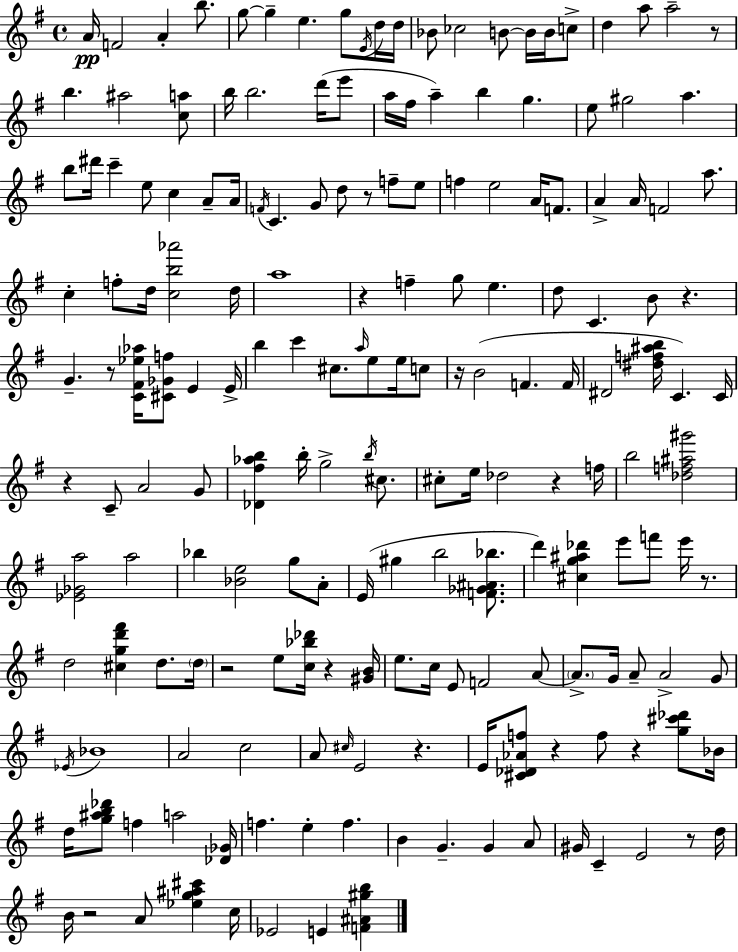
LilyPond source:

{
  \clef treble
  \time 4/4
  \defaultTimeSignature
  \key g \major
  a'16\pp f'2 a'4-. b''8. | g''8~ g''4-- e''4. g''8 \acciaccatura { e'16 } d''16 d''16 | bes'8 ces''2 b'8~ b'16 b'16 c''8-> | d''4 a''8 a''2-- r8 | \break b''4. ais''2 <c'' a''>8 | b''16 b''2. d'''16( e'''8 | a''16 fis''16 a''4--) b''4 g''4. | e''8 gis''2 a''4. | \break b''8 dis'''16 c'''4-- e''8 c''4 a'8-- a'16 | \acciaccatura { f'16 } c'4. g'8 d''8 r8 f''8-- e''8 | f''4 e''2 a'16 f'8. | a'4-> a'16 f'2 a''8. | \break c''4-. f''8-. d''16 <c'' b'' aes'''>2 d''16 | a''1 | r4 f''4-- g''8 e''4. | d''8 c'4. b'8 r4. | \break g'4.-- r8 <c' fis' ees'' aes''>16 <cis' ges' f''>8 e'4 e'16-> | b''4 c'''4 cis''8. \grace { a''16 } e''8 e''16 c''8 | r16 b'2( f'4. f'16 | dis'2 <dis'' f'' ais'' b''>16 c'4.) c'16 | \break r4 c'8-- a'2 g'8 | <des' fis'' aes'' b''>4 b''16-. g''2-> \acciaccatura { b''16 } cis''8. | cis''8-. e''16 des''2 r4 f''16 | b''2 <des'' f'' ais'' gis'''>2 | \break <ees' ges' a''>2 a''2 | bes''4 <bes' e''>2 g''8 a'8-. | e'16( gis''4 b''2 <f' ges' ais' bes''>8. | d'''4) <cis'' g'' ais'' des'''>4 e'''8 f'''8 e'''16 r8. | \break d''2 <cis'' g'' d''' fis'''>4 d''8. \parenthesize d''16 | r2 e''8 <c'' bes'' des'''>16 r4 <gis' b'>16 | e''8. c''16 e'8 f'2 a'8~ | \parenthesize a'8.-> g'16 a'8-- a'2-> g'8 | \break \acciaccatura { ees'16 } bes'1 | a'2 c''2 | a'8 \grace { cis''16 } e'2 r4. | e'16 <cis' des' aes' f''>8 r4 f''8 r4 <g'' cis''' des'''>8 bes'16 | \break d''16 <g'' ais'' b'' des'''>8 f''4 a''2 <des' ges'>16 | f''4. e''4-. f''4. | b'4 g'4.-- g'4 a'8 | gis'16 c'4-- e'2 r8 d''16 | \break b'16 r2 a'8 <ees'' g'' ais'' cis'''>4 c''16 | ees'2 e'4 <f' ais' gis'' b''>4 | \bar "|."
}